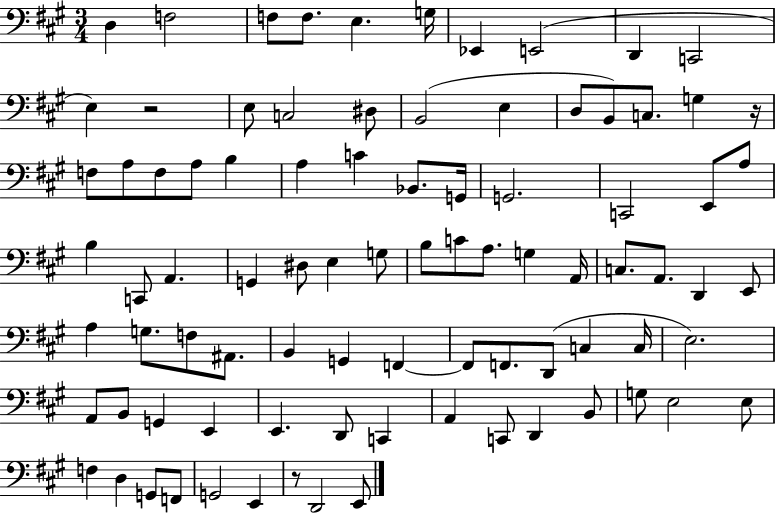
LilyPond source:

{
  \clef bass
  \numericTimeSignature
  \time 3/4
  \key a \major
  d4 f2 | f8 f8. e4. g16 | ees,4 e,2( | d,4 c,2 | \break e4) r2 | e8 c2 dis8 | b,2( e4 | d8 b,8) c8. g4 r16 | \break f8 a8 f8 a8 b4 | a4 c'4 bes,8. g,16 | g,2. | c,2 e,8 a8 | \break b4 c,8 a,4. | g,4 dis8 e4 g8 | b8 c'8 a8. g4 a,16 | c8. a,8. d,4 e,8 | \break a4 g8. f8 ais,8. | b,4 g,4 f,4~ | f,8 f,8. d,8( c4 c16 | e2.) | \break a,8 b,8 g,4 e,4 | e,4. d,8 c,4 | a,4 c,8 d,4 b,8 | g8 e2 e8 | \break f4 d4 g,8 f,8 | g,2 e,4 | r8 d,2 e,8 | \bar "|."
}